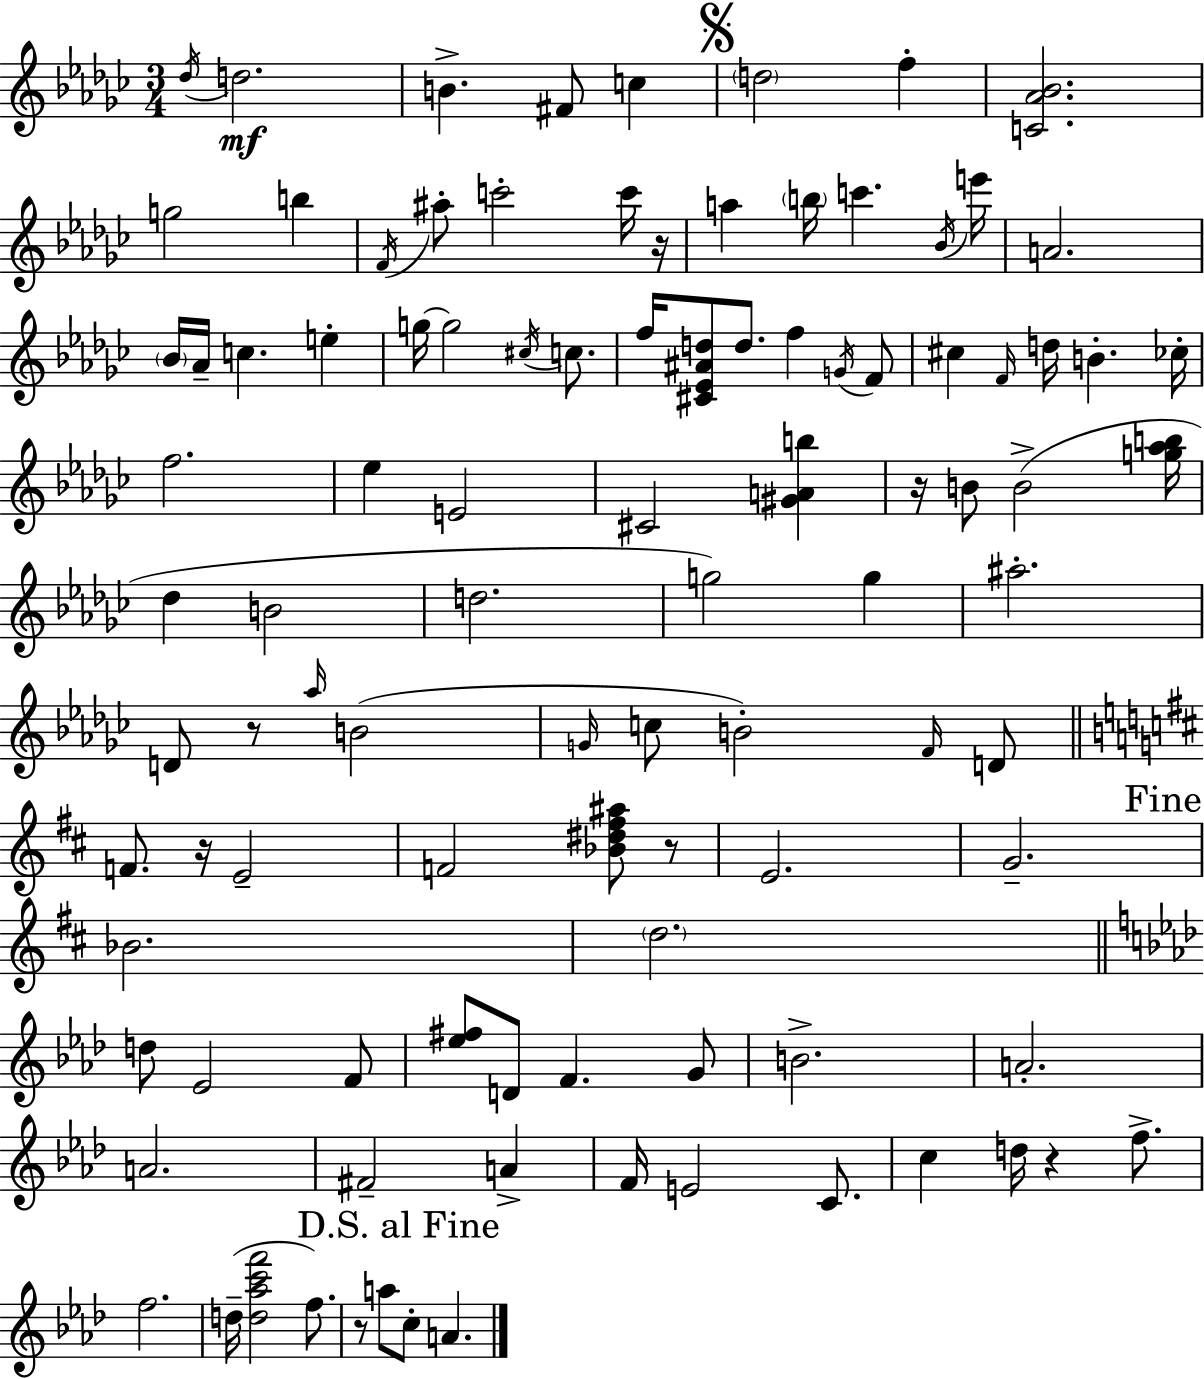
{Db5/s} D5/h. B4/q. F#4/e C5/q D5/h F5/q [C4,Ab4,Bb4]/h. G5/h B5/q {F4/s} A#5/e C6/h C6/s R/s A5/q B5/s C6/q. {Bb4/s} E6/s A4/h. Bb4/s Ab4/s C5/q. E5/q G5/s G5/h {C#5/s} C5/e. F5/s [C#4,Eb4,A#4,D5]/e D5/e. F5/q {G4/s} F4/e C#5/q {F4/s} D5/s B4/q. Cb5/s F5/h. Eb5/q E4/h C#4/h [G#4,A4,B5]/q R/s B4/e B4/h [G5,Ab5,B5]/s Db5/q B4/h D5/h. G5/h G5/q A#5/h. D4/e R/e {Ab5/s} B4/h {G4/s} C5/e B4/h {F4/s} D4/e F4/e. R/s E4/h F4/h [Bb4,D#5,F#5,A#5]/e R/e E4/h. G4/h. Bb4/h. D5/h. D5/e Eb4/h F4/e [Eb5,F#5]/e D4/e F4/q. G4/e B4/h. A4/h. A4/h. F#4/h A4/q F4/s E4/h C4/e. C5/q D5/s R/q F5/e. F5/h. D5/s [D5,Ab5,C6,F6]/h F5/e. R/e A5/e C5/e A4/q.